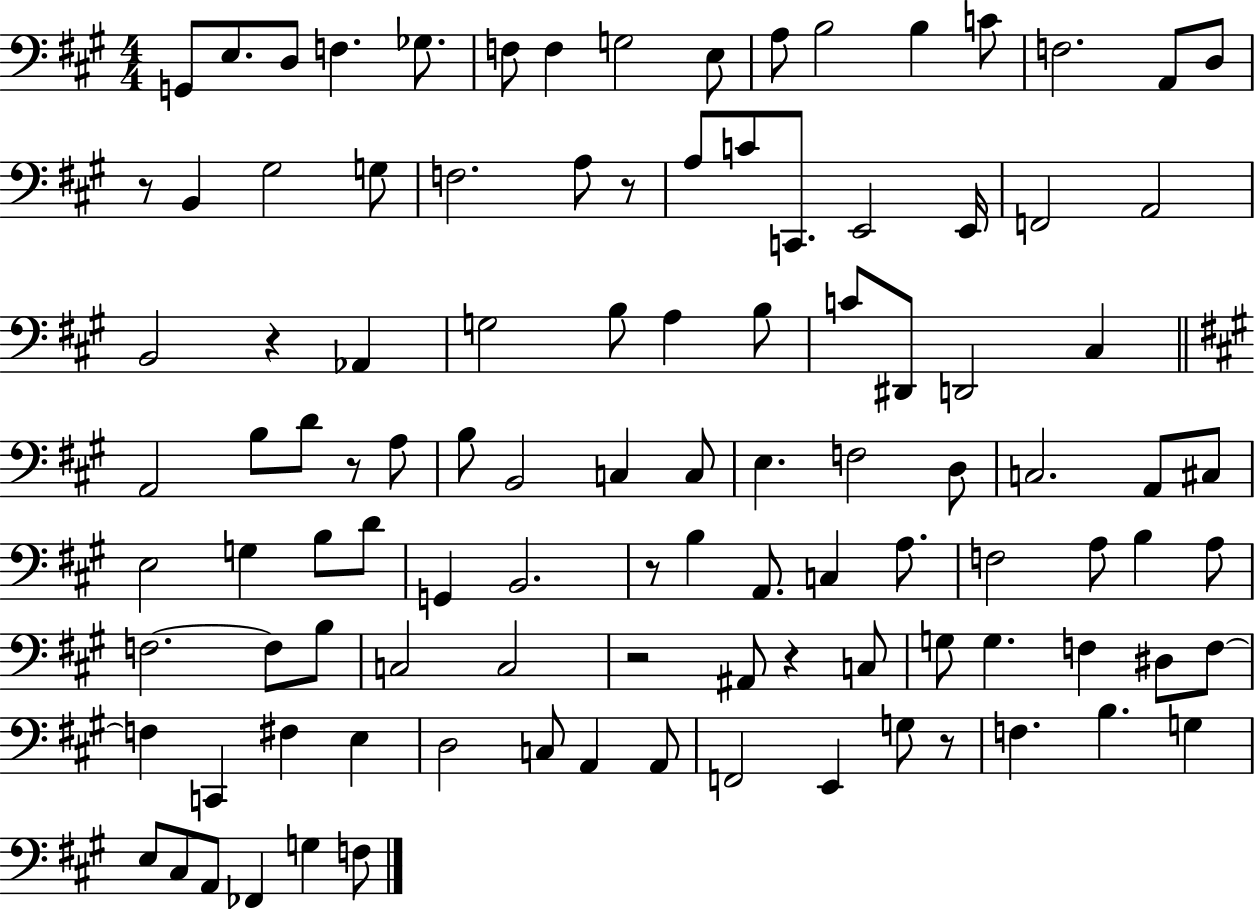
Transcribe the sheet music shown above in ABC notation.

X:1
T:
M:4/4
L:1/8
K:A clef=bass
=G,, E,3/2 D, =F,3 _G,3/2 | =F, =F,2 =G,4 E, | A, B,4 B,2 =C | =F,6 A,, D, |
z B,,2 G,4 =G, | =F,6 A, z | A, =C =C,,3/2 E,,4 E,,/2 | =F,,4 A,,4 |
B,,4 z2 _A,,2 | =G,4 B, A,2 B, | =C ^D,, =D,,4 ^C,2 ||
K:A clef=bass
A,,4 B, D z A, | B, B,,4 =C,2 =C, | E,3 =F,4 D, | =C,6 A,, ^C, |
E,4 =G,2 B, D | =G,,2 B,,6 | z B,2 A,,3/2 =C,2 A,3/2 | =F,4 A, B,2 A, |
=F,6- =F, B, | =C,4 =C,4 | z4 ^A,, z2 =C, | =G, =G,3 =F,2 ^D, =F,- |
=F,2 =C,,2 ^F,2 E,2 | D,4 =C, A,,2 A,, | =F,,4 E,,2 =G, z | =F,3 B,3 =G,2 |
E, C, A,, _F,,2 =G,2 =F, |]